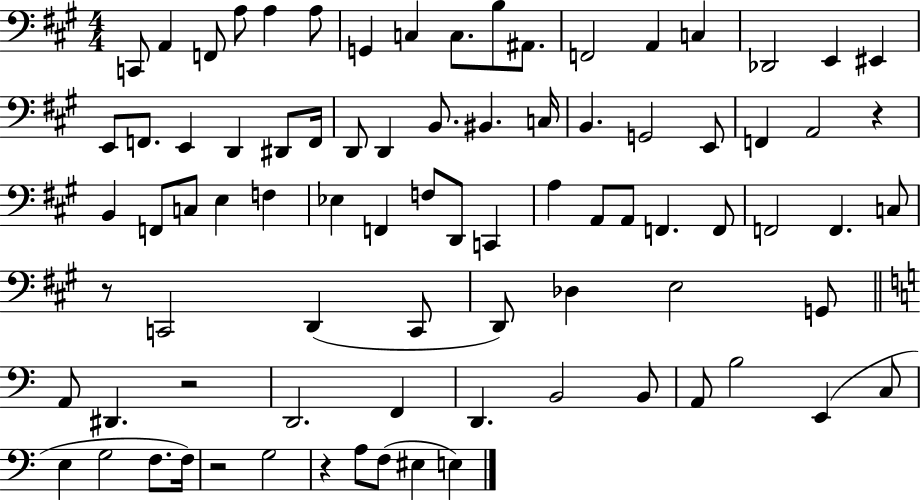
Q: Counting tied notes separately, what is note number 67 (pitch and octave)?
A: B3